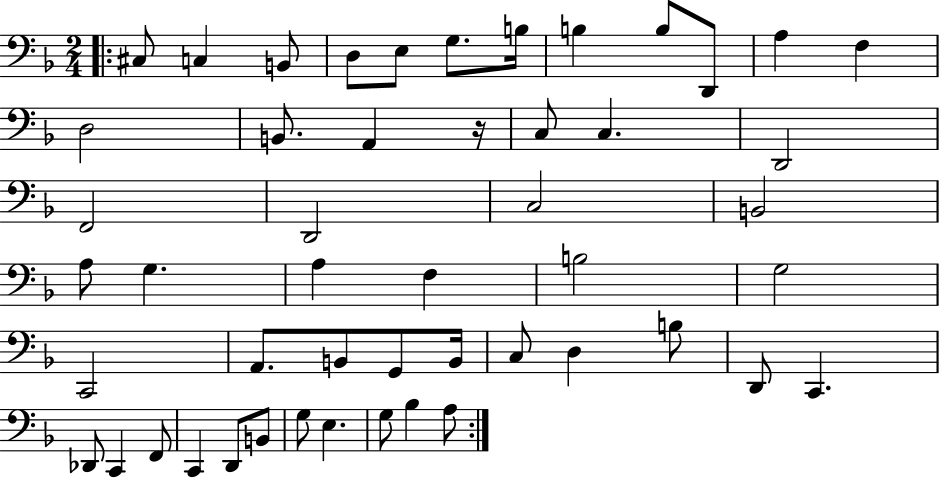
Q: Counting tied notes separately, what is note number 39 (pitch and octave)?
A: Db2